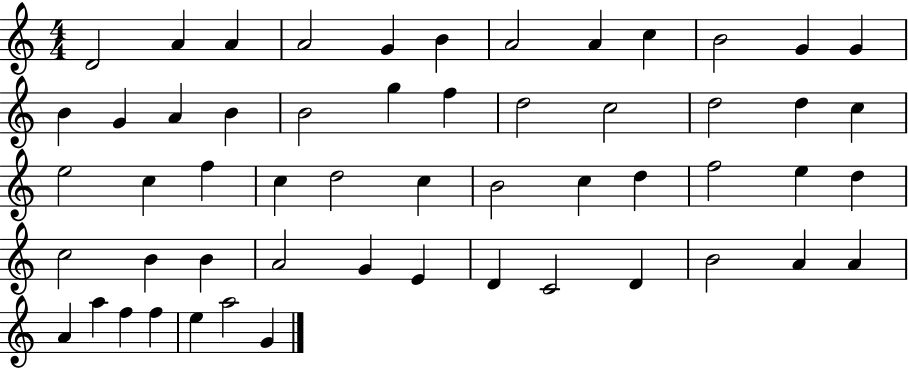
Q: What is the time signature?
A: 4/4